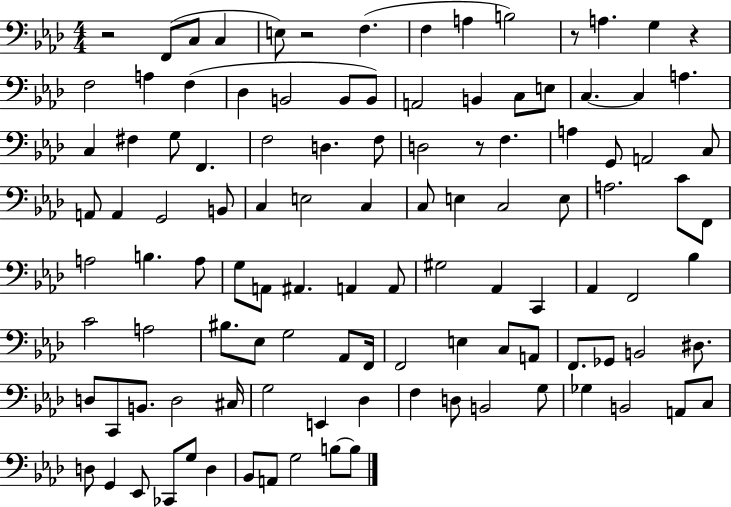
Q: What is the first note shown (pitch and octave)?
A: F2